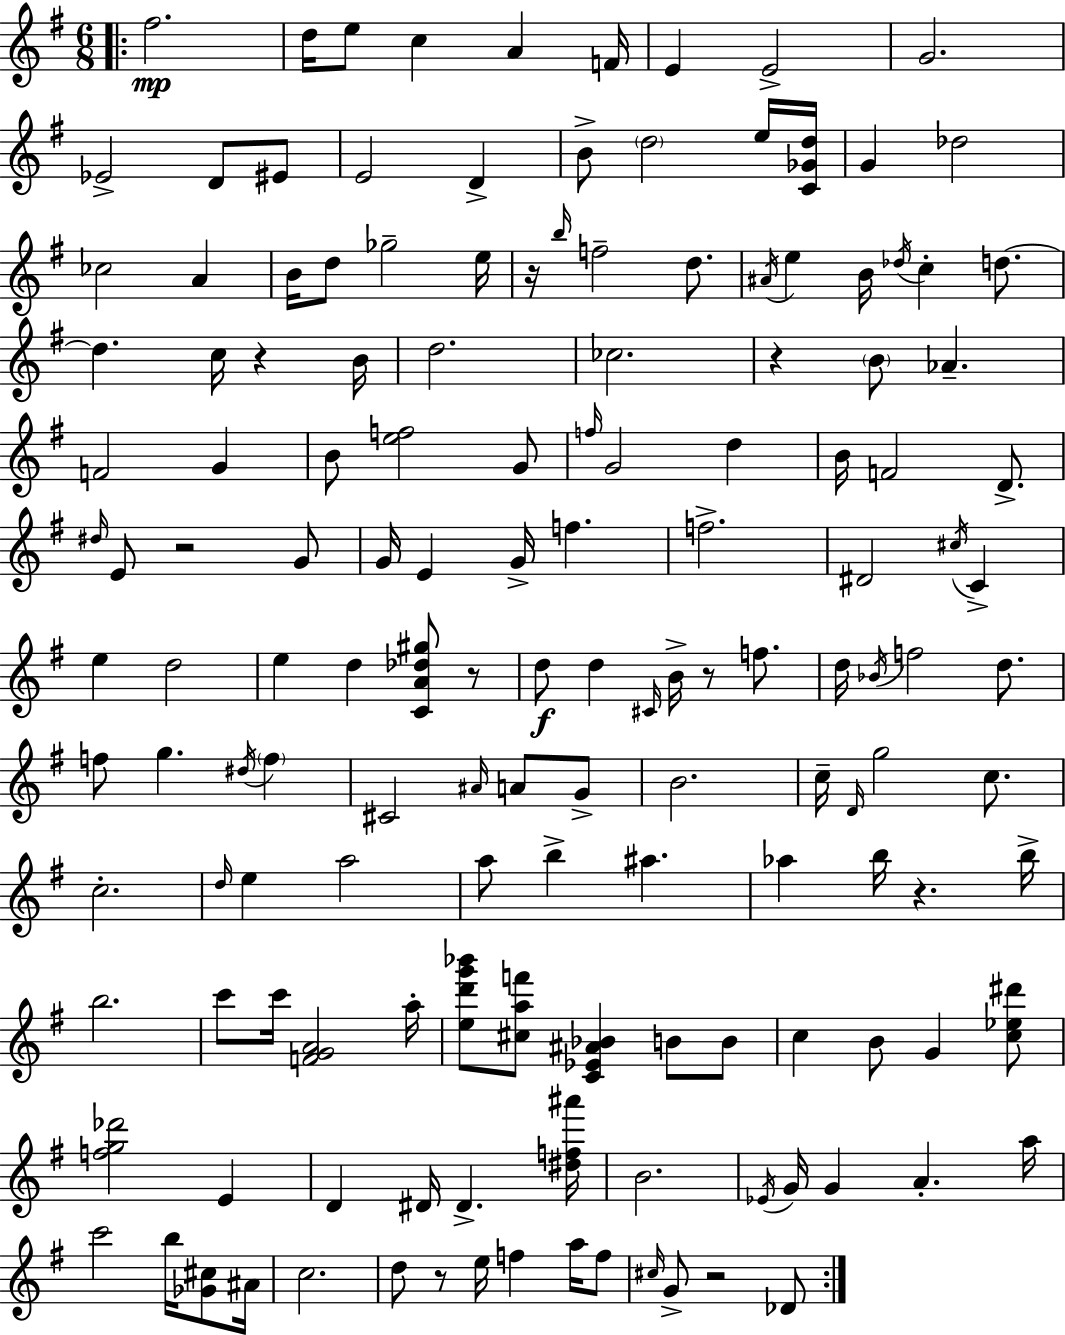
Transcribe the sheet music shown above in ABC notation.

X:1
T:
M:6/8
L:1/8
K:Em
|: !mp!f6 | d/2 e c2 A2 =F/2 | E2 !accent!E4 | G6 |
!accent!_E4 D ^E | E4 !accent!D2 | !accent!B d4 e/2 [C_Gd]/2 | G2 _d4 |
_c4 A2 | B/2 d !tenuto!_g4 e/2 | z/2 {b/2} !tenuto!=f4 d3/2 | {/^A/2} e2 B/2 {/_d/2} .c2 =d3/2- |
d3 c/2 z2 B/2 | d6 | _c6 | z2 B !tenuto!_A3 |
=F4 G2 | B [e=f]4 G | {=f/2} G4 d2 | B/2 =F4 !accent!D3/2 |
{^d/2} E z4 G | G/2 E2 !accent!G/2 =f3 | !accent!=f6 | ^D4 {/^c/2} !accent!=C2 |
e2 d4 | e2 d2 [CA_d^g] z | !f!d d2 {^C/2} !accent!B/2 z =f3/2 | d/2 {/_B/2} =f4 d3/2 |
=f g3 {/^d/2} =f2 | ^C4 {^A/2} =A !accent!G | B6 | !tenuto!c/2 {D/2} g4 c3/2 |
.c6 | {d/2} e2 a4 | a !accent!b2 ^a3 | _a2 b/2 z3 !accent!b/2 |
b6 | c' c'/2 [=FGA]4 .a/2 | [ed'g'_b'] [^ca=f'] [=C_E^A_B]2 =B =B | c2 B G2 [c_e^d'] |
[=fg_d']4 E2 | D2 ^D/2 !accent!^D3 [^d=f^a']/2 | B6 | {/_E/2} G/2 G2 .A3 a/2 |
c'4 b/2 [_G^c] ^A/2 | c6 | d z e/2 =f2 a/2 =f | {^c/2} !accent!G z4 _D :|